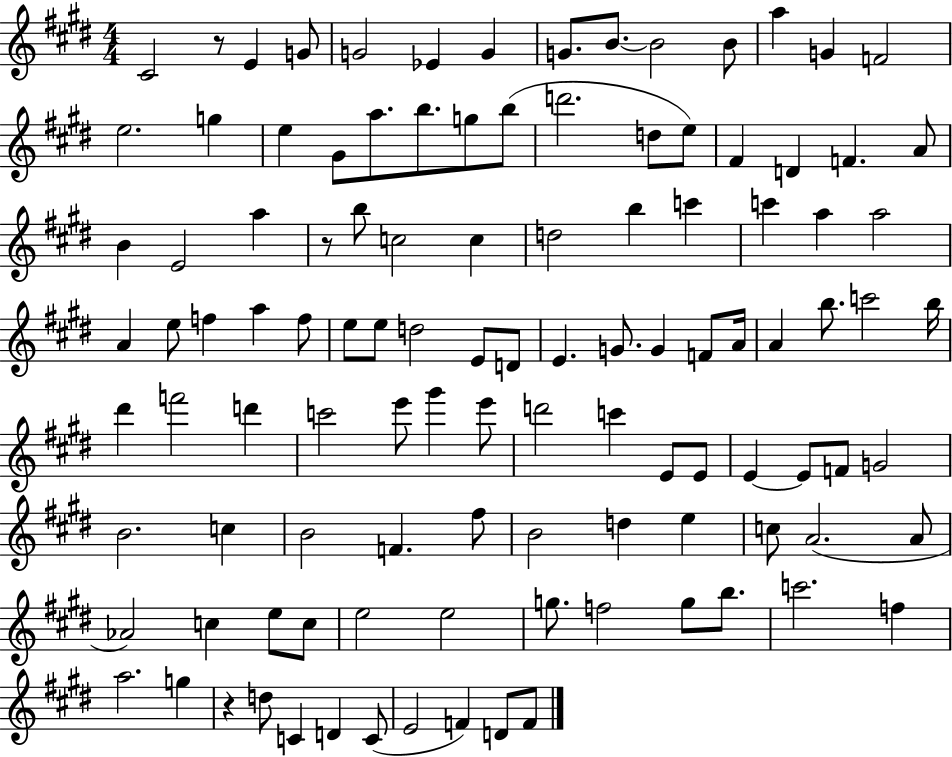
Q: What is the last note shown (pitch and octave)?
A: F4